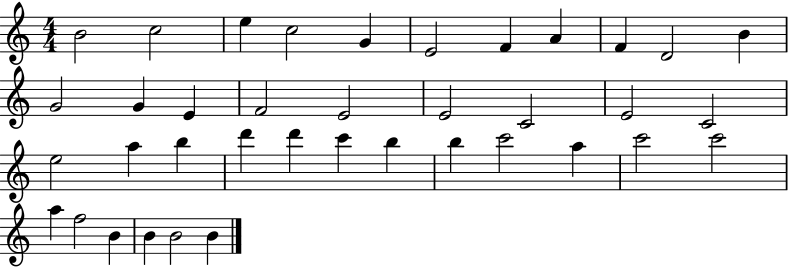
B4/h C5/h E5/q C5/h G4/q E4/h F4/q A4/q F4/q D4/h B4/q G4/h G4/q E4/q F4/h E4/h E4/h C4/h E4/h C4/h E5/h A5/q B5/q D6/q D6/q C6/q B5/q B5/q C6/h A5/q C6/h C6/h A5/q F5/h B4/q B4/q B4/h B4/q